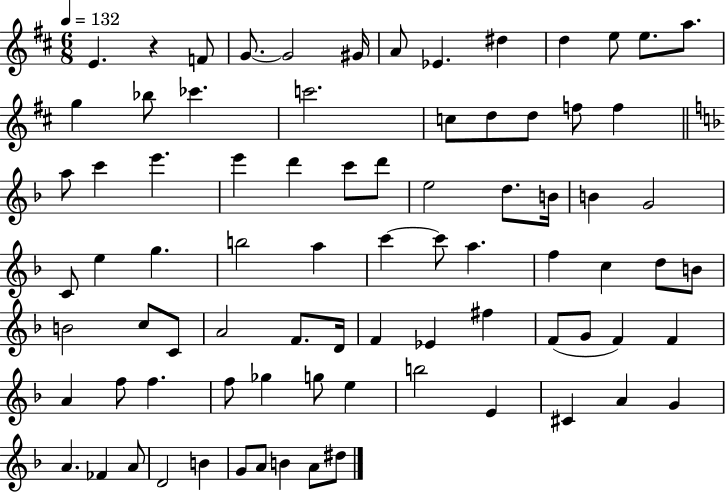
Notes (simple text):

E4/q. R/q F4/e G4/e. G4/h G#4/s A4/e Eb4/q. D#5/q D5/q E5/e E5/e. A5/e. G5/q Bb5/e Cb6/q. C6/h. C5/e D5/e D5/e F5/e F5/q A5/e C6/q E6/q. E6/q D6/q C6/e D6/e E5/h D5/e. B4/s B4/q G4/h C4/e E5/q G5/q. B5/h A5/q C6/q C6/e A5/q. F5/q C5/q D5/e B4/e B4/h C5/e C4/e A4/h F4/e. D4/s F4/q Eb4/q F#5/q F4/e G4/e F4/q F4/q A4/q F5/e F5/q. F5/e Gb5/q G5/e E5/q B5/h E4/q C#4/q A4/q G4/q A4/q. Fb4/q A4/e D4/h B4/q G4/e A4/e B4/q A4/e D#5/e